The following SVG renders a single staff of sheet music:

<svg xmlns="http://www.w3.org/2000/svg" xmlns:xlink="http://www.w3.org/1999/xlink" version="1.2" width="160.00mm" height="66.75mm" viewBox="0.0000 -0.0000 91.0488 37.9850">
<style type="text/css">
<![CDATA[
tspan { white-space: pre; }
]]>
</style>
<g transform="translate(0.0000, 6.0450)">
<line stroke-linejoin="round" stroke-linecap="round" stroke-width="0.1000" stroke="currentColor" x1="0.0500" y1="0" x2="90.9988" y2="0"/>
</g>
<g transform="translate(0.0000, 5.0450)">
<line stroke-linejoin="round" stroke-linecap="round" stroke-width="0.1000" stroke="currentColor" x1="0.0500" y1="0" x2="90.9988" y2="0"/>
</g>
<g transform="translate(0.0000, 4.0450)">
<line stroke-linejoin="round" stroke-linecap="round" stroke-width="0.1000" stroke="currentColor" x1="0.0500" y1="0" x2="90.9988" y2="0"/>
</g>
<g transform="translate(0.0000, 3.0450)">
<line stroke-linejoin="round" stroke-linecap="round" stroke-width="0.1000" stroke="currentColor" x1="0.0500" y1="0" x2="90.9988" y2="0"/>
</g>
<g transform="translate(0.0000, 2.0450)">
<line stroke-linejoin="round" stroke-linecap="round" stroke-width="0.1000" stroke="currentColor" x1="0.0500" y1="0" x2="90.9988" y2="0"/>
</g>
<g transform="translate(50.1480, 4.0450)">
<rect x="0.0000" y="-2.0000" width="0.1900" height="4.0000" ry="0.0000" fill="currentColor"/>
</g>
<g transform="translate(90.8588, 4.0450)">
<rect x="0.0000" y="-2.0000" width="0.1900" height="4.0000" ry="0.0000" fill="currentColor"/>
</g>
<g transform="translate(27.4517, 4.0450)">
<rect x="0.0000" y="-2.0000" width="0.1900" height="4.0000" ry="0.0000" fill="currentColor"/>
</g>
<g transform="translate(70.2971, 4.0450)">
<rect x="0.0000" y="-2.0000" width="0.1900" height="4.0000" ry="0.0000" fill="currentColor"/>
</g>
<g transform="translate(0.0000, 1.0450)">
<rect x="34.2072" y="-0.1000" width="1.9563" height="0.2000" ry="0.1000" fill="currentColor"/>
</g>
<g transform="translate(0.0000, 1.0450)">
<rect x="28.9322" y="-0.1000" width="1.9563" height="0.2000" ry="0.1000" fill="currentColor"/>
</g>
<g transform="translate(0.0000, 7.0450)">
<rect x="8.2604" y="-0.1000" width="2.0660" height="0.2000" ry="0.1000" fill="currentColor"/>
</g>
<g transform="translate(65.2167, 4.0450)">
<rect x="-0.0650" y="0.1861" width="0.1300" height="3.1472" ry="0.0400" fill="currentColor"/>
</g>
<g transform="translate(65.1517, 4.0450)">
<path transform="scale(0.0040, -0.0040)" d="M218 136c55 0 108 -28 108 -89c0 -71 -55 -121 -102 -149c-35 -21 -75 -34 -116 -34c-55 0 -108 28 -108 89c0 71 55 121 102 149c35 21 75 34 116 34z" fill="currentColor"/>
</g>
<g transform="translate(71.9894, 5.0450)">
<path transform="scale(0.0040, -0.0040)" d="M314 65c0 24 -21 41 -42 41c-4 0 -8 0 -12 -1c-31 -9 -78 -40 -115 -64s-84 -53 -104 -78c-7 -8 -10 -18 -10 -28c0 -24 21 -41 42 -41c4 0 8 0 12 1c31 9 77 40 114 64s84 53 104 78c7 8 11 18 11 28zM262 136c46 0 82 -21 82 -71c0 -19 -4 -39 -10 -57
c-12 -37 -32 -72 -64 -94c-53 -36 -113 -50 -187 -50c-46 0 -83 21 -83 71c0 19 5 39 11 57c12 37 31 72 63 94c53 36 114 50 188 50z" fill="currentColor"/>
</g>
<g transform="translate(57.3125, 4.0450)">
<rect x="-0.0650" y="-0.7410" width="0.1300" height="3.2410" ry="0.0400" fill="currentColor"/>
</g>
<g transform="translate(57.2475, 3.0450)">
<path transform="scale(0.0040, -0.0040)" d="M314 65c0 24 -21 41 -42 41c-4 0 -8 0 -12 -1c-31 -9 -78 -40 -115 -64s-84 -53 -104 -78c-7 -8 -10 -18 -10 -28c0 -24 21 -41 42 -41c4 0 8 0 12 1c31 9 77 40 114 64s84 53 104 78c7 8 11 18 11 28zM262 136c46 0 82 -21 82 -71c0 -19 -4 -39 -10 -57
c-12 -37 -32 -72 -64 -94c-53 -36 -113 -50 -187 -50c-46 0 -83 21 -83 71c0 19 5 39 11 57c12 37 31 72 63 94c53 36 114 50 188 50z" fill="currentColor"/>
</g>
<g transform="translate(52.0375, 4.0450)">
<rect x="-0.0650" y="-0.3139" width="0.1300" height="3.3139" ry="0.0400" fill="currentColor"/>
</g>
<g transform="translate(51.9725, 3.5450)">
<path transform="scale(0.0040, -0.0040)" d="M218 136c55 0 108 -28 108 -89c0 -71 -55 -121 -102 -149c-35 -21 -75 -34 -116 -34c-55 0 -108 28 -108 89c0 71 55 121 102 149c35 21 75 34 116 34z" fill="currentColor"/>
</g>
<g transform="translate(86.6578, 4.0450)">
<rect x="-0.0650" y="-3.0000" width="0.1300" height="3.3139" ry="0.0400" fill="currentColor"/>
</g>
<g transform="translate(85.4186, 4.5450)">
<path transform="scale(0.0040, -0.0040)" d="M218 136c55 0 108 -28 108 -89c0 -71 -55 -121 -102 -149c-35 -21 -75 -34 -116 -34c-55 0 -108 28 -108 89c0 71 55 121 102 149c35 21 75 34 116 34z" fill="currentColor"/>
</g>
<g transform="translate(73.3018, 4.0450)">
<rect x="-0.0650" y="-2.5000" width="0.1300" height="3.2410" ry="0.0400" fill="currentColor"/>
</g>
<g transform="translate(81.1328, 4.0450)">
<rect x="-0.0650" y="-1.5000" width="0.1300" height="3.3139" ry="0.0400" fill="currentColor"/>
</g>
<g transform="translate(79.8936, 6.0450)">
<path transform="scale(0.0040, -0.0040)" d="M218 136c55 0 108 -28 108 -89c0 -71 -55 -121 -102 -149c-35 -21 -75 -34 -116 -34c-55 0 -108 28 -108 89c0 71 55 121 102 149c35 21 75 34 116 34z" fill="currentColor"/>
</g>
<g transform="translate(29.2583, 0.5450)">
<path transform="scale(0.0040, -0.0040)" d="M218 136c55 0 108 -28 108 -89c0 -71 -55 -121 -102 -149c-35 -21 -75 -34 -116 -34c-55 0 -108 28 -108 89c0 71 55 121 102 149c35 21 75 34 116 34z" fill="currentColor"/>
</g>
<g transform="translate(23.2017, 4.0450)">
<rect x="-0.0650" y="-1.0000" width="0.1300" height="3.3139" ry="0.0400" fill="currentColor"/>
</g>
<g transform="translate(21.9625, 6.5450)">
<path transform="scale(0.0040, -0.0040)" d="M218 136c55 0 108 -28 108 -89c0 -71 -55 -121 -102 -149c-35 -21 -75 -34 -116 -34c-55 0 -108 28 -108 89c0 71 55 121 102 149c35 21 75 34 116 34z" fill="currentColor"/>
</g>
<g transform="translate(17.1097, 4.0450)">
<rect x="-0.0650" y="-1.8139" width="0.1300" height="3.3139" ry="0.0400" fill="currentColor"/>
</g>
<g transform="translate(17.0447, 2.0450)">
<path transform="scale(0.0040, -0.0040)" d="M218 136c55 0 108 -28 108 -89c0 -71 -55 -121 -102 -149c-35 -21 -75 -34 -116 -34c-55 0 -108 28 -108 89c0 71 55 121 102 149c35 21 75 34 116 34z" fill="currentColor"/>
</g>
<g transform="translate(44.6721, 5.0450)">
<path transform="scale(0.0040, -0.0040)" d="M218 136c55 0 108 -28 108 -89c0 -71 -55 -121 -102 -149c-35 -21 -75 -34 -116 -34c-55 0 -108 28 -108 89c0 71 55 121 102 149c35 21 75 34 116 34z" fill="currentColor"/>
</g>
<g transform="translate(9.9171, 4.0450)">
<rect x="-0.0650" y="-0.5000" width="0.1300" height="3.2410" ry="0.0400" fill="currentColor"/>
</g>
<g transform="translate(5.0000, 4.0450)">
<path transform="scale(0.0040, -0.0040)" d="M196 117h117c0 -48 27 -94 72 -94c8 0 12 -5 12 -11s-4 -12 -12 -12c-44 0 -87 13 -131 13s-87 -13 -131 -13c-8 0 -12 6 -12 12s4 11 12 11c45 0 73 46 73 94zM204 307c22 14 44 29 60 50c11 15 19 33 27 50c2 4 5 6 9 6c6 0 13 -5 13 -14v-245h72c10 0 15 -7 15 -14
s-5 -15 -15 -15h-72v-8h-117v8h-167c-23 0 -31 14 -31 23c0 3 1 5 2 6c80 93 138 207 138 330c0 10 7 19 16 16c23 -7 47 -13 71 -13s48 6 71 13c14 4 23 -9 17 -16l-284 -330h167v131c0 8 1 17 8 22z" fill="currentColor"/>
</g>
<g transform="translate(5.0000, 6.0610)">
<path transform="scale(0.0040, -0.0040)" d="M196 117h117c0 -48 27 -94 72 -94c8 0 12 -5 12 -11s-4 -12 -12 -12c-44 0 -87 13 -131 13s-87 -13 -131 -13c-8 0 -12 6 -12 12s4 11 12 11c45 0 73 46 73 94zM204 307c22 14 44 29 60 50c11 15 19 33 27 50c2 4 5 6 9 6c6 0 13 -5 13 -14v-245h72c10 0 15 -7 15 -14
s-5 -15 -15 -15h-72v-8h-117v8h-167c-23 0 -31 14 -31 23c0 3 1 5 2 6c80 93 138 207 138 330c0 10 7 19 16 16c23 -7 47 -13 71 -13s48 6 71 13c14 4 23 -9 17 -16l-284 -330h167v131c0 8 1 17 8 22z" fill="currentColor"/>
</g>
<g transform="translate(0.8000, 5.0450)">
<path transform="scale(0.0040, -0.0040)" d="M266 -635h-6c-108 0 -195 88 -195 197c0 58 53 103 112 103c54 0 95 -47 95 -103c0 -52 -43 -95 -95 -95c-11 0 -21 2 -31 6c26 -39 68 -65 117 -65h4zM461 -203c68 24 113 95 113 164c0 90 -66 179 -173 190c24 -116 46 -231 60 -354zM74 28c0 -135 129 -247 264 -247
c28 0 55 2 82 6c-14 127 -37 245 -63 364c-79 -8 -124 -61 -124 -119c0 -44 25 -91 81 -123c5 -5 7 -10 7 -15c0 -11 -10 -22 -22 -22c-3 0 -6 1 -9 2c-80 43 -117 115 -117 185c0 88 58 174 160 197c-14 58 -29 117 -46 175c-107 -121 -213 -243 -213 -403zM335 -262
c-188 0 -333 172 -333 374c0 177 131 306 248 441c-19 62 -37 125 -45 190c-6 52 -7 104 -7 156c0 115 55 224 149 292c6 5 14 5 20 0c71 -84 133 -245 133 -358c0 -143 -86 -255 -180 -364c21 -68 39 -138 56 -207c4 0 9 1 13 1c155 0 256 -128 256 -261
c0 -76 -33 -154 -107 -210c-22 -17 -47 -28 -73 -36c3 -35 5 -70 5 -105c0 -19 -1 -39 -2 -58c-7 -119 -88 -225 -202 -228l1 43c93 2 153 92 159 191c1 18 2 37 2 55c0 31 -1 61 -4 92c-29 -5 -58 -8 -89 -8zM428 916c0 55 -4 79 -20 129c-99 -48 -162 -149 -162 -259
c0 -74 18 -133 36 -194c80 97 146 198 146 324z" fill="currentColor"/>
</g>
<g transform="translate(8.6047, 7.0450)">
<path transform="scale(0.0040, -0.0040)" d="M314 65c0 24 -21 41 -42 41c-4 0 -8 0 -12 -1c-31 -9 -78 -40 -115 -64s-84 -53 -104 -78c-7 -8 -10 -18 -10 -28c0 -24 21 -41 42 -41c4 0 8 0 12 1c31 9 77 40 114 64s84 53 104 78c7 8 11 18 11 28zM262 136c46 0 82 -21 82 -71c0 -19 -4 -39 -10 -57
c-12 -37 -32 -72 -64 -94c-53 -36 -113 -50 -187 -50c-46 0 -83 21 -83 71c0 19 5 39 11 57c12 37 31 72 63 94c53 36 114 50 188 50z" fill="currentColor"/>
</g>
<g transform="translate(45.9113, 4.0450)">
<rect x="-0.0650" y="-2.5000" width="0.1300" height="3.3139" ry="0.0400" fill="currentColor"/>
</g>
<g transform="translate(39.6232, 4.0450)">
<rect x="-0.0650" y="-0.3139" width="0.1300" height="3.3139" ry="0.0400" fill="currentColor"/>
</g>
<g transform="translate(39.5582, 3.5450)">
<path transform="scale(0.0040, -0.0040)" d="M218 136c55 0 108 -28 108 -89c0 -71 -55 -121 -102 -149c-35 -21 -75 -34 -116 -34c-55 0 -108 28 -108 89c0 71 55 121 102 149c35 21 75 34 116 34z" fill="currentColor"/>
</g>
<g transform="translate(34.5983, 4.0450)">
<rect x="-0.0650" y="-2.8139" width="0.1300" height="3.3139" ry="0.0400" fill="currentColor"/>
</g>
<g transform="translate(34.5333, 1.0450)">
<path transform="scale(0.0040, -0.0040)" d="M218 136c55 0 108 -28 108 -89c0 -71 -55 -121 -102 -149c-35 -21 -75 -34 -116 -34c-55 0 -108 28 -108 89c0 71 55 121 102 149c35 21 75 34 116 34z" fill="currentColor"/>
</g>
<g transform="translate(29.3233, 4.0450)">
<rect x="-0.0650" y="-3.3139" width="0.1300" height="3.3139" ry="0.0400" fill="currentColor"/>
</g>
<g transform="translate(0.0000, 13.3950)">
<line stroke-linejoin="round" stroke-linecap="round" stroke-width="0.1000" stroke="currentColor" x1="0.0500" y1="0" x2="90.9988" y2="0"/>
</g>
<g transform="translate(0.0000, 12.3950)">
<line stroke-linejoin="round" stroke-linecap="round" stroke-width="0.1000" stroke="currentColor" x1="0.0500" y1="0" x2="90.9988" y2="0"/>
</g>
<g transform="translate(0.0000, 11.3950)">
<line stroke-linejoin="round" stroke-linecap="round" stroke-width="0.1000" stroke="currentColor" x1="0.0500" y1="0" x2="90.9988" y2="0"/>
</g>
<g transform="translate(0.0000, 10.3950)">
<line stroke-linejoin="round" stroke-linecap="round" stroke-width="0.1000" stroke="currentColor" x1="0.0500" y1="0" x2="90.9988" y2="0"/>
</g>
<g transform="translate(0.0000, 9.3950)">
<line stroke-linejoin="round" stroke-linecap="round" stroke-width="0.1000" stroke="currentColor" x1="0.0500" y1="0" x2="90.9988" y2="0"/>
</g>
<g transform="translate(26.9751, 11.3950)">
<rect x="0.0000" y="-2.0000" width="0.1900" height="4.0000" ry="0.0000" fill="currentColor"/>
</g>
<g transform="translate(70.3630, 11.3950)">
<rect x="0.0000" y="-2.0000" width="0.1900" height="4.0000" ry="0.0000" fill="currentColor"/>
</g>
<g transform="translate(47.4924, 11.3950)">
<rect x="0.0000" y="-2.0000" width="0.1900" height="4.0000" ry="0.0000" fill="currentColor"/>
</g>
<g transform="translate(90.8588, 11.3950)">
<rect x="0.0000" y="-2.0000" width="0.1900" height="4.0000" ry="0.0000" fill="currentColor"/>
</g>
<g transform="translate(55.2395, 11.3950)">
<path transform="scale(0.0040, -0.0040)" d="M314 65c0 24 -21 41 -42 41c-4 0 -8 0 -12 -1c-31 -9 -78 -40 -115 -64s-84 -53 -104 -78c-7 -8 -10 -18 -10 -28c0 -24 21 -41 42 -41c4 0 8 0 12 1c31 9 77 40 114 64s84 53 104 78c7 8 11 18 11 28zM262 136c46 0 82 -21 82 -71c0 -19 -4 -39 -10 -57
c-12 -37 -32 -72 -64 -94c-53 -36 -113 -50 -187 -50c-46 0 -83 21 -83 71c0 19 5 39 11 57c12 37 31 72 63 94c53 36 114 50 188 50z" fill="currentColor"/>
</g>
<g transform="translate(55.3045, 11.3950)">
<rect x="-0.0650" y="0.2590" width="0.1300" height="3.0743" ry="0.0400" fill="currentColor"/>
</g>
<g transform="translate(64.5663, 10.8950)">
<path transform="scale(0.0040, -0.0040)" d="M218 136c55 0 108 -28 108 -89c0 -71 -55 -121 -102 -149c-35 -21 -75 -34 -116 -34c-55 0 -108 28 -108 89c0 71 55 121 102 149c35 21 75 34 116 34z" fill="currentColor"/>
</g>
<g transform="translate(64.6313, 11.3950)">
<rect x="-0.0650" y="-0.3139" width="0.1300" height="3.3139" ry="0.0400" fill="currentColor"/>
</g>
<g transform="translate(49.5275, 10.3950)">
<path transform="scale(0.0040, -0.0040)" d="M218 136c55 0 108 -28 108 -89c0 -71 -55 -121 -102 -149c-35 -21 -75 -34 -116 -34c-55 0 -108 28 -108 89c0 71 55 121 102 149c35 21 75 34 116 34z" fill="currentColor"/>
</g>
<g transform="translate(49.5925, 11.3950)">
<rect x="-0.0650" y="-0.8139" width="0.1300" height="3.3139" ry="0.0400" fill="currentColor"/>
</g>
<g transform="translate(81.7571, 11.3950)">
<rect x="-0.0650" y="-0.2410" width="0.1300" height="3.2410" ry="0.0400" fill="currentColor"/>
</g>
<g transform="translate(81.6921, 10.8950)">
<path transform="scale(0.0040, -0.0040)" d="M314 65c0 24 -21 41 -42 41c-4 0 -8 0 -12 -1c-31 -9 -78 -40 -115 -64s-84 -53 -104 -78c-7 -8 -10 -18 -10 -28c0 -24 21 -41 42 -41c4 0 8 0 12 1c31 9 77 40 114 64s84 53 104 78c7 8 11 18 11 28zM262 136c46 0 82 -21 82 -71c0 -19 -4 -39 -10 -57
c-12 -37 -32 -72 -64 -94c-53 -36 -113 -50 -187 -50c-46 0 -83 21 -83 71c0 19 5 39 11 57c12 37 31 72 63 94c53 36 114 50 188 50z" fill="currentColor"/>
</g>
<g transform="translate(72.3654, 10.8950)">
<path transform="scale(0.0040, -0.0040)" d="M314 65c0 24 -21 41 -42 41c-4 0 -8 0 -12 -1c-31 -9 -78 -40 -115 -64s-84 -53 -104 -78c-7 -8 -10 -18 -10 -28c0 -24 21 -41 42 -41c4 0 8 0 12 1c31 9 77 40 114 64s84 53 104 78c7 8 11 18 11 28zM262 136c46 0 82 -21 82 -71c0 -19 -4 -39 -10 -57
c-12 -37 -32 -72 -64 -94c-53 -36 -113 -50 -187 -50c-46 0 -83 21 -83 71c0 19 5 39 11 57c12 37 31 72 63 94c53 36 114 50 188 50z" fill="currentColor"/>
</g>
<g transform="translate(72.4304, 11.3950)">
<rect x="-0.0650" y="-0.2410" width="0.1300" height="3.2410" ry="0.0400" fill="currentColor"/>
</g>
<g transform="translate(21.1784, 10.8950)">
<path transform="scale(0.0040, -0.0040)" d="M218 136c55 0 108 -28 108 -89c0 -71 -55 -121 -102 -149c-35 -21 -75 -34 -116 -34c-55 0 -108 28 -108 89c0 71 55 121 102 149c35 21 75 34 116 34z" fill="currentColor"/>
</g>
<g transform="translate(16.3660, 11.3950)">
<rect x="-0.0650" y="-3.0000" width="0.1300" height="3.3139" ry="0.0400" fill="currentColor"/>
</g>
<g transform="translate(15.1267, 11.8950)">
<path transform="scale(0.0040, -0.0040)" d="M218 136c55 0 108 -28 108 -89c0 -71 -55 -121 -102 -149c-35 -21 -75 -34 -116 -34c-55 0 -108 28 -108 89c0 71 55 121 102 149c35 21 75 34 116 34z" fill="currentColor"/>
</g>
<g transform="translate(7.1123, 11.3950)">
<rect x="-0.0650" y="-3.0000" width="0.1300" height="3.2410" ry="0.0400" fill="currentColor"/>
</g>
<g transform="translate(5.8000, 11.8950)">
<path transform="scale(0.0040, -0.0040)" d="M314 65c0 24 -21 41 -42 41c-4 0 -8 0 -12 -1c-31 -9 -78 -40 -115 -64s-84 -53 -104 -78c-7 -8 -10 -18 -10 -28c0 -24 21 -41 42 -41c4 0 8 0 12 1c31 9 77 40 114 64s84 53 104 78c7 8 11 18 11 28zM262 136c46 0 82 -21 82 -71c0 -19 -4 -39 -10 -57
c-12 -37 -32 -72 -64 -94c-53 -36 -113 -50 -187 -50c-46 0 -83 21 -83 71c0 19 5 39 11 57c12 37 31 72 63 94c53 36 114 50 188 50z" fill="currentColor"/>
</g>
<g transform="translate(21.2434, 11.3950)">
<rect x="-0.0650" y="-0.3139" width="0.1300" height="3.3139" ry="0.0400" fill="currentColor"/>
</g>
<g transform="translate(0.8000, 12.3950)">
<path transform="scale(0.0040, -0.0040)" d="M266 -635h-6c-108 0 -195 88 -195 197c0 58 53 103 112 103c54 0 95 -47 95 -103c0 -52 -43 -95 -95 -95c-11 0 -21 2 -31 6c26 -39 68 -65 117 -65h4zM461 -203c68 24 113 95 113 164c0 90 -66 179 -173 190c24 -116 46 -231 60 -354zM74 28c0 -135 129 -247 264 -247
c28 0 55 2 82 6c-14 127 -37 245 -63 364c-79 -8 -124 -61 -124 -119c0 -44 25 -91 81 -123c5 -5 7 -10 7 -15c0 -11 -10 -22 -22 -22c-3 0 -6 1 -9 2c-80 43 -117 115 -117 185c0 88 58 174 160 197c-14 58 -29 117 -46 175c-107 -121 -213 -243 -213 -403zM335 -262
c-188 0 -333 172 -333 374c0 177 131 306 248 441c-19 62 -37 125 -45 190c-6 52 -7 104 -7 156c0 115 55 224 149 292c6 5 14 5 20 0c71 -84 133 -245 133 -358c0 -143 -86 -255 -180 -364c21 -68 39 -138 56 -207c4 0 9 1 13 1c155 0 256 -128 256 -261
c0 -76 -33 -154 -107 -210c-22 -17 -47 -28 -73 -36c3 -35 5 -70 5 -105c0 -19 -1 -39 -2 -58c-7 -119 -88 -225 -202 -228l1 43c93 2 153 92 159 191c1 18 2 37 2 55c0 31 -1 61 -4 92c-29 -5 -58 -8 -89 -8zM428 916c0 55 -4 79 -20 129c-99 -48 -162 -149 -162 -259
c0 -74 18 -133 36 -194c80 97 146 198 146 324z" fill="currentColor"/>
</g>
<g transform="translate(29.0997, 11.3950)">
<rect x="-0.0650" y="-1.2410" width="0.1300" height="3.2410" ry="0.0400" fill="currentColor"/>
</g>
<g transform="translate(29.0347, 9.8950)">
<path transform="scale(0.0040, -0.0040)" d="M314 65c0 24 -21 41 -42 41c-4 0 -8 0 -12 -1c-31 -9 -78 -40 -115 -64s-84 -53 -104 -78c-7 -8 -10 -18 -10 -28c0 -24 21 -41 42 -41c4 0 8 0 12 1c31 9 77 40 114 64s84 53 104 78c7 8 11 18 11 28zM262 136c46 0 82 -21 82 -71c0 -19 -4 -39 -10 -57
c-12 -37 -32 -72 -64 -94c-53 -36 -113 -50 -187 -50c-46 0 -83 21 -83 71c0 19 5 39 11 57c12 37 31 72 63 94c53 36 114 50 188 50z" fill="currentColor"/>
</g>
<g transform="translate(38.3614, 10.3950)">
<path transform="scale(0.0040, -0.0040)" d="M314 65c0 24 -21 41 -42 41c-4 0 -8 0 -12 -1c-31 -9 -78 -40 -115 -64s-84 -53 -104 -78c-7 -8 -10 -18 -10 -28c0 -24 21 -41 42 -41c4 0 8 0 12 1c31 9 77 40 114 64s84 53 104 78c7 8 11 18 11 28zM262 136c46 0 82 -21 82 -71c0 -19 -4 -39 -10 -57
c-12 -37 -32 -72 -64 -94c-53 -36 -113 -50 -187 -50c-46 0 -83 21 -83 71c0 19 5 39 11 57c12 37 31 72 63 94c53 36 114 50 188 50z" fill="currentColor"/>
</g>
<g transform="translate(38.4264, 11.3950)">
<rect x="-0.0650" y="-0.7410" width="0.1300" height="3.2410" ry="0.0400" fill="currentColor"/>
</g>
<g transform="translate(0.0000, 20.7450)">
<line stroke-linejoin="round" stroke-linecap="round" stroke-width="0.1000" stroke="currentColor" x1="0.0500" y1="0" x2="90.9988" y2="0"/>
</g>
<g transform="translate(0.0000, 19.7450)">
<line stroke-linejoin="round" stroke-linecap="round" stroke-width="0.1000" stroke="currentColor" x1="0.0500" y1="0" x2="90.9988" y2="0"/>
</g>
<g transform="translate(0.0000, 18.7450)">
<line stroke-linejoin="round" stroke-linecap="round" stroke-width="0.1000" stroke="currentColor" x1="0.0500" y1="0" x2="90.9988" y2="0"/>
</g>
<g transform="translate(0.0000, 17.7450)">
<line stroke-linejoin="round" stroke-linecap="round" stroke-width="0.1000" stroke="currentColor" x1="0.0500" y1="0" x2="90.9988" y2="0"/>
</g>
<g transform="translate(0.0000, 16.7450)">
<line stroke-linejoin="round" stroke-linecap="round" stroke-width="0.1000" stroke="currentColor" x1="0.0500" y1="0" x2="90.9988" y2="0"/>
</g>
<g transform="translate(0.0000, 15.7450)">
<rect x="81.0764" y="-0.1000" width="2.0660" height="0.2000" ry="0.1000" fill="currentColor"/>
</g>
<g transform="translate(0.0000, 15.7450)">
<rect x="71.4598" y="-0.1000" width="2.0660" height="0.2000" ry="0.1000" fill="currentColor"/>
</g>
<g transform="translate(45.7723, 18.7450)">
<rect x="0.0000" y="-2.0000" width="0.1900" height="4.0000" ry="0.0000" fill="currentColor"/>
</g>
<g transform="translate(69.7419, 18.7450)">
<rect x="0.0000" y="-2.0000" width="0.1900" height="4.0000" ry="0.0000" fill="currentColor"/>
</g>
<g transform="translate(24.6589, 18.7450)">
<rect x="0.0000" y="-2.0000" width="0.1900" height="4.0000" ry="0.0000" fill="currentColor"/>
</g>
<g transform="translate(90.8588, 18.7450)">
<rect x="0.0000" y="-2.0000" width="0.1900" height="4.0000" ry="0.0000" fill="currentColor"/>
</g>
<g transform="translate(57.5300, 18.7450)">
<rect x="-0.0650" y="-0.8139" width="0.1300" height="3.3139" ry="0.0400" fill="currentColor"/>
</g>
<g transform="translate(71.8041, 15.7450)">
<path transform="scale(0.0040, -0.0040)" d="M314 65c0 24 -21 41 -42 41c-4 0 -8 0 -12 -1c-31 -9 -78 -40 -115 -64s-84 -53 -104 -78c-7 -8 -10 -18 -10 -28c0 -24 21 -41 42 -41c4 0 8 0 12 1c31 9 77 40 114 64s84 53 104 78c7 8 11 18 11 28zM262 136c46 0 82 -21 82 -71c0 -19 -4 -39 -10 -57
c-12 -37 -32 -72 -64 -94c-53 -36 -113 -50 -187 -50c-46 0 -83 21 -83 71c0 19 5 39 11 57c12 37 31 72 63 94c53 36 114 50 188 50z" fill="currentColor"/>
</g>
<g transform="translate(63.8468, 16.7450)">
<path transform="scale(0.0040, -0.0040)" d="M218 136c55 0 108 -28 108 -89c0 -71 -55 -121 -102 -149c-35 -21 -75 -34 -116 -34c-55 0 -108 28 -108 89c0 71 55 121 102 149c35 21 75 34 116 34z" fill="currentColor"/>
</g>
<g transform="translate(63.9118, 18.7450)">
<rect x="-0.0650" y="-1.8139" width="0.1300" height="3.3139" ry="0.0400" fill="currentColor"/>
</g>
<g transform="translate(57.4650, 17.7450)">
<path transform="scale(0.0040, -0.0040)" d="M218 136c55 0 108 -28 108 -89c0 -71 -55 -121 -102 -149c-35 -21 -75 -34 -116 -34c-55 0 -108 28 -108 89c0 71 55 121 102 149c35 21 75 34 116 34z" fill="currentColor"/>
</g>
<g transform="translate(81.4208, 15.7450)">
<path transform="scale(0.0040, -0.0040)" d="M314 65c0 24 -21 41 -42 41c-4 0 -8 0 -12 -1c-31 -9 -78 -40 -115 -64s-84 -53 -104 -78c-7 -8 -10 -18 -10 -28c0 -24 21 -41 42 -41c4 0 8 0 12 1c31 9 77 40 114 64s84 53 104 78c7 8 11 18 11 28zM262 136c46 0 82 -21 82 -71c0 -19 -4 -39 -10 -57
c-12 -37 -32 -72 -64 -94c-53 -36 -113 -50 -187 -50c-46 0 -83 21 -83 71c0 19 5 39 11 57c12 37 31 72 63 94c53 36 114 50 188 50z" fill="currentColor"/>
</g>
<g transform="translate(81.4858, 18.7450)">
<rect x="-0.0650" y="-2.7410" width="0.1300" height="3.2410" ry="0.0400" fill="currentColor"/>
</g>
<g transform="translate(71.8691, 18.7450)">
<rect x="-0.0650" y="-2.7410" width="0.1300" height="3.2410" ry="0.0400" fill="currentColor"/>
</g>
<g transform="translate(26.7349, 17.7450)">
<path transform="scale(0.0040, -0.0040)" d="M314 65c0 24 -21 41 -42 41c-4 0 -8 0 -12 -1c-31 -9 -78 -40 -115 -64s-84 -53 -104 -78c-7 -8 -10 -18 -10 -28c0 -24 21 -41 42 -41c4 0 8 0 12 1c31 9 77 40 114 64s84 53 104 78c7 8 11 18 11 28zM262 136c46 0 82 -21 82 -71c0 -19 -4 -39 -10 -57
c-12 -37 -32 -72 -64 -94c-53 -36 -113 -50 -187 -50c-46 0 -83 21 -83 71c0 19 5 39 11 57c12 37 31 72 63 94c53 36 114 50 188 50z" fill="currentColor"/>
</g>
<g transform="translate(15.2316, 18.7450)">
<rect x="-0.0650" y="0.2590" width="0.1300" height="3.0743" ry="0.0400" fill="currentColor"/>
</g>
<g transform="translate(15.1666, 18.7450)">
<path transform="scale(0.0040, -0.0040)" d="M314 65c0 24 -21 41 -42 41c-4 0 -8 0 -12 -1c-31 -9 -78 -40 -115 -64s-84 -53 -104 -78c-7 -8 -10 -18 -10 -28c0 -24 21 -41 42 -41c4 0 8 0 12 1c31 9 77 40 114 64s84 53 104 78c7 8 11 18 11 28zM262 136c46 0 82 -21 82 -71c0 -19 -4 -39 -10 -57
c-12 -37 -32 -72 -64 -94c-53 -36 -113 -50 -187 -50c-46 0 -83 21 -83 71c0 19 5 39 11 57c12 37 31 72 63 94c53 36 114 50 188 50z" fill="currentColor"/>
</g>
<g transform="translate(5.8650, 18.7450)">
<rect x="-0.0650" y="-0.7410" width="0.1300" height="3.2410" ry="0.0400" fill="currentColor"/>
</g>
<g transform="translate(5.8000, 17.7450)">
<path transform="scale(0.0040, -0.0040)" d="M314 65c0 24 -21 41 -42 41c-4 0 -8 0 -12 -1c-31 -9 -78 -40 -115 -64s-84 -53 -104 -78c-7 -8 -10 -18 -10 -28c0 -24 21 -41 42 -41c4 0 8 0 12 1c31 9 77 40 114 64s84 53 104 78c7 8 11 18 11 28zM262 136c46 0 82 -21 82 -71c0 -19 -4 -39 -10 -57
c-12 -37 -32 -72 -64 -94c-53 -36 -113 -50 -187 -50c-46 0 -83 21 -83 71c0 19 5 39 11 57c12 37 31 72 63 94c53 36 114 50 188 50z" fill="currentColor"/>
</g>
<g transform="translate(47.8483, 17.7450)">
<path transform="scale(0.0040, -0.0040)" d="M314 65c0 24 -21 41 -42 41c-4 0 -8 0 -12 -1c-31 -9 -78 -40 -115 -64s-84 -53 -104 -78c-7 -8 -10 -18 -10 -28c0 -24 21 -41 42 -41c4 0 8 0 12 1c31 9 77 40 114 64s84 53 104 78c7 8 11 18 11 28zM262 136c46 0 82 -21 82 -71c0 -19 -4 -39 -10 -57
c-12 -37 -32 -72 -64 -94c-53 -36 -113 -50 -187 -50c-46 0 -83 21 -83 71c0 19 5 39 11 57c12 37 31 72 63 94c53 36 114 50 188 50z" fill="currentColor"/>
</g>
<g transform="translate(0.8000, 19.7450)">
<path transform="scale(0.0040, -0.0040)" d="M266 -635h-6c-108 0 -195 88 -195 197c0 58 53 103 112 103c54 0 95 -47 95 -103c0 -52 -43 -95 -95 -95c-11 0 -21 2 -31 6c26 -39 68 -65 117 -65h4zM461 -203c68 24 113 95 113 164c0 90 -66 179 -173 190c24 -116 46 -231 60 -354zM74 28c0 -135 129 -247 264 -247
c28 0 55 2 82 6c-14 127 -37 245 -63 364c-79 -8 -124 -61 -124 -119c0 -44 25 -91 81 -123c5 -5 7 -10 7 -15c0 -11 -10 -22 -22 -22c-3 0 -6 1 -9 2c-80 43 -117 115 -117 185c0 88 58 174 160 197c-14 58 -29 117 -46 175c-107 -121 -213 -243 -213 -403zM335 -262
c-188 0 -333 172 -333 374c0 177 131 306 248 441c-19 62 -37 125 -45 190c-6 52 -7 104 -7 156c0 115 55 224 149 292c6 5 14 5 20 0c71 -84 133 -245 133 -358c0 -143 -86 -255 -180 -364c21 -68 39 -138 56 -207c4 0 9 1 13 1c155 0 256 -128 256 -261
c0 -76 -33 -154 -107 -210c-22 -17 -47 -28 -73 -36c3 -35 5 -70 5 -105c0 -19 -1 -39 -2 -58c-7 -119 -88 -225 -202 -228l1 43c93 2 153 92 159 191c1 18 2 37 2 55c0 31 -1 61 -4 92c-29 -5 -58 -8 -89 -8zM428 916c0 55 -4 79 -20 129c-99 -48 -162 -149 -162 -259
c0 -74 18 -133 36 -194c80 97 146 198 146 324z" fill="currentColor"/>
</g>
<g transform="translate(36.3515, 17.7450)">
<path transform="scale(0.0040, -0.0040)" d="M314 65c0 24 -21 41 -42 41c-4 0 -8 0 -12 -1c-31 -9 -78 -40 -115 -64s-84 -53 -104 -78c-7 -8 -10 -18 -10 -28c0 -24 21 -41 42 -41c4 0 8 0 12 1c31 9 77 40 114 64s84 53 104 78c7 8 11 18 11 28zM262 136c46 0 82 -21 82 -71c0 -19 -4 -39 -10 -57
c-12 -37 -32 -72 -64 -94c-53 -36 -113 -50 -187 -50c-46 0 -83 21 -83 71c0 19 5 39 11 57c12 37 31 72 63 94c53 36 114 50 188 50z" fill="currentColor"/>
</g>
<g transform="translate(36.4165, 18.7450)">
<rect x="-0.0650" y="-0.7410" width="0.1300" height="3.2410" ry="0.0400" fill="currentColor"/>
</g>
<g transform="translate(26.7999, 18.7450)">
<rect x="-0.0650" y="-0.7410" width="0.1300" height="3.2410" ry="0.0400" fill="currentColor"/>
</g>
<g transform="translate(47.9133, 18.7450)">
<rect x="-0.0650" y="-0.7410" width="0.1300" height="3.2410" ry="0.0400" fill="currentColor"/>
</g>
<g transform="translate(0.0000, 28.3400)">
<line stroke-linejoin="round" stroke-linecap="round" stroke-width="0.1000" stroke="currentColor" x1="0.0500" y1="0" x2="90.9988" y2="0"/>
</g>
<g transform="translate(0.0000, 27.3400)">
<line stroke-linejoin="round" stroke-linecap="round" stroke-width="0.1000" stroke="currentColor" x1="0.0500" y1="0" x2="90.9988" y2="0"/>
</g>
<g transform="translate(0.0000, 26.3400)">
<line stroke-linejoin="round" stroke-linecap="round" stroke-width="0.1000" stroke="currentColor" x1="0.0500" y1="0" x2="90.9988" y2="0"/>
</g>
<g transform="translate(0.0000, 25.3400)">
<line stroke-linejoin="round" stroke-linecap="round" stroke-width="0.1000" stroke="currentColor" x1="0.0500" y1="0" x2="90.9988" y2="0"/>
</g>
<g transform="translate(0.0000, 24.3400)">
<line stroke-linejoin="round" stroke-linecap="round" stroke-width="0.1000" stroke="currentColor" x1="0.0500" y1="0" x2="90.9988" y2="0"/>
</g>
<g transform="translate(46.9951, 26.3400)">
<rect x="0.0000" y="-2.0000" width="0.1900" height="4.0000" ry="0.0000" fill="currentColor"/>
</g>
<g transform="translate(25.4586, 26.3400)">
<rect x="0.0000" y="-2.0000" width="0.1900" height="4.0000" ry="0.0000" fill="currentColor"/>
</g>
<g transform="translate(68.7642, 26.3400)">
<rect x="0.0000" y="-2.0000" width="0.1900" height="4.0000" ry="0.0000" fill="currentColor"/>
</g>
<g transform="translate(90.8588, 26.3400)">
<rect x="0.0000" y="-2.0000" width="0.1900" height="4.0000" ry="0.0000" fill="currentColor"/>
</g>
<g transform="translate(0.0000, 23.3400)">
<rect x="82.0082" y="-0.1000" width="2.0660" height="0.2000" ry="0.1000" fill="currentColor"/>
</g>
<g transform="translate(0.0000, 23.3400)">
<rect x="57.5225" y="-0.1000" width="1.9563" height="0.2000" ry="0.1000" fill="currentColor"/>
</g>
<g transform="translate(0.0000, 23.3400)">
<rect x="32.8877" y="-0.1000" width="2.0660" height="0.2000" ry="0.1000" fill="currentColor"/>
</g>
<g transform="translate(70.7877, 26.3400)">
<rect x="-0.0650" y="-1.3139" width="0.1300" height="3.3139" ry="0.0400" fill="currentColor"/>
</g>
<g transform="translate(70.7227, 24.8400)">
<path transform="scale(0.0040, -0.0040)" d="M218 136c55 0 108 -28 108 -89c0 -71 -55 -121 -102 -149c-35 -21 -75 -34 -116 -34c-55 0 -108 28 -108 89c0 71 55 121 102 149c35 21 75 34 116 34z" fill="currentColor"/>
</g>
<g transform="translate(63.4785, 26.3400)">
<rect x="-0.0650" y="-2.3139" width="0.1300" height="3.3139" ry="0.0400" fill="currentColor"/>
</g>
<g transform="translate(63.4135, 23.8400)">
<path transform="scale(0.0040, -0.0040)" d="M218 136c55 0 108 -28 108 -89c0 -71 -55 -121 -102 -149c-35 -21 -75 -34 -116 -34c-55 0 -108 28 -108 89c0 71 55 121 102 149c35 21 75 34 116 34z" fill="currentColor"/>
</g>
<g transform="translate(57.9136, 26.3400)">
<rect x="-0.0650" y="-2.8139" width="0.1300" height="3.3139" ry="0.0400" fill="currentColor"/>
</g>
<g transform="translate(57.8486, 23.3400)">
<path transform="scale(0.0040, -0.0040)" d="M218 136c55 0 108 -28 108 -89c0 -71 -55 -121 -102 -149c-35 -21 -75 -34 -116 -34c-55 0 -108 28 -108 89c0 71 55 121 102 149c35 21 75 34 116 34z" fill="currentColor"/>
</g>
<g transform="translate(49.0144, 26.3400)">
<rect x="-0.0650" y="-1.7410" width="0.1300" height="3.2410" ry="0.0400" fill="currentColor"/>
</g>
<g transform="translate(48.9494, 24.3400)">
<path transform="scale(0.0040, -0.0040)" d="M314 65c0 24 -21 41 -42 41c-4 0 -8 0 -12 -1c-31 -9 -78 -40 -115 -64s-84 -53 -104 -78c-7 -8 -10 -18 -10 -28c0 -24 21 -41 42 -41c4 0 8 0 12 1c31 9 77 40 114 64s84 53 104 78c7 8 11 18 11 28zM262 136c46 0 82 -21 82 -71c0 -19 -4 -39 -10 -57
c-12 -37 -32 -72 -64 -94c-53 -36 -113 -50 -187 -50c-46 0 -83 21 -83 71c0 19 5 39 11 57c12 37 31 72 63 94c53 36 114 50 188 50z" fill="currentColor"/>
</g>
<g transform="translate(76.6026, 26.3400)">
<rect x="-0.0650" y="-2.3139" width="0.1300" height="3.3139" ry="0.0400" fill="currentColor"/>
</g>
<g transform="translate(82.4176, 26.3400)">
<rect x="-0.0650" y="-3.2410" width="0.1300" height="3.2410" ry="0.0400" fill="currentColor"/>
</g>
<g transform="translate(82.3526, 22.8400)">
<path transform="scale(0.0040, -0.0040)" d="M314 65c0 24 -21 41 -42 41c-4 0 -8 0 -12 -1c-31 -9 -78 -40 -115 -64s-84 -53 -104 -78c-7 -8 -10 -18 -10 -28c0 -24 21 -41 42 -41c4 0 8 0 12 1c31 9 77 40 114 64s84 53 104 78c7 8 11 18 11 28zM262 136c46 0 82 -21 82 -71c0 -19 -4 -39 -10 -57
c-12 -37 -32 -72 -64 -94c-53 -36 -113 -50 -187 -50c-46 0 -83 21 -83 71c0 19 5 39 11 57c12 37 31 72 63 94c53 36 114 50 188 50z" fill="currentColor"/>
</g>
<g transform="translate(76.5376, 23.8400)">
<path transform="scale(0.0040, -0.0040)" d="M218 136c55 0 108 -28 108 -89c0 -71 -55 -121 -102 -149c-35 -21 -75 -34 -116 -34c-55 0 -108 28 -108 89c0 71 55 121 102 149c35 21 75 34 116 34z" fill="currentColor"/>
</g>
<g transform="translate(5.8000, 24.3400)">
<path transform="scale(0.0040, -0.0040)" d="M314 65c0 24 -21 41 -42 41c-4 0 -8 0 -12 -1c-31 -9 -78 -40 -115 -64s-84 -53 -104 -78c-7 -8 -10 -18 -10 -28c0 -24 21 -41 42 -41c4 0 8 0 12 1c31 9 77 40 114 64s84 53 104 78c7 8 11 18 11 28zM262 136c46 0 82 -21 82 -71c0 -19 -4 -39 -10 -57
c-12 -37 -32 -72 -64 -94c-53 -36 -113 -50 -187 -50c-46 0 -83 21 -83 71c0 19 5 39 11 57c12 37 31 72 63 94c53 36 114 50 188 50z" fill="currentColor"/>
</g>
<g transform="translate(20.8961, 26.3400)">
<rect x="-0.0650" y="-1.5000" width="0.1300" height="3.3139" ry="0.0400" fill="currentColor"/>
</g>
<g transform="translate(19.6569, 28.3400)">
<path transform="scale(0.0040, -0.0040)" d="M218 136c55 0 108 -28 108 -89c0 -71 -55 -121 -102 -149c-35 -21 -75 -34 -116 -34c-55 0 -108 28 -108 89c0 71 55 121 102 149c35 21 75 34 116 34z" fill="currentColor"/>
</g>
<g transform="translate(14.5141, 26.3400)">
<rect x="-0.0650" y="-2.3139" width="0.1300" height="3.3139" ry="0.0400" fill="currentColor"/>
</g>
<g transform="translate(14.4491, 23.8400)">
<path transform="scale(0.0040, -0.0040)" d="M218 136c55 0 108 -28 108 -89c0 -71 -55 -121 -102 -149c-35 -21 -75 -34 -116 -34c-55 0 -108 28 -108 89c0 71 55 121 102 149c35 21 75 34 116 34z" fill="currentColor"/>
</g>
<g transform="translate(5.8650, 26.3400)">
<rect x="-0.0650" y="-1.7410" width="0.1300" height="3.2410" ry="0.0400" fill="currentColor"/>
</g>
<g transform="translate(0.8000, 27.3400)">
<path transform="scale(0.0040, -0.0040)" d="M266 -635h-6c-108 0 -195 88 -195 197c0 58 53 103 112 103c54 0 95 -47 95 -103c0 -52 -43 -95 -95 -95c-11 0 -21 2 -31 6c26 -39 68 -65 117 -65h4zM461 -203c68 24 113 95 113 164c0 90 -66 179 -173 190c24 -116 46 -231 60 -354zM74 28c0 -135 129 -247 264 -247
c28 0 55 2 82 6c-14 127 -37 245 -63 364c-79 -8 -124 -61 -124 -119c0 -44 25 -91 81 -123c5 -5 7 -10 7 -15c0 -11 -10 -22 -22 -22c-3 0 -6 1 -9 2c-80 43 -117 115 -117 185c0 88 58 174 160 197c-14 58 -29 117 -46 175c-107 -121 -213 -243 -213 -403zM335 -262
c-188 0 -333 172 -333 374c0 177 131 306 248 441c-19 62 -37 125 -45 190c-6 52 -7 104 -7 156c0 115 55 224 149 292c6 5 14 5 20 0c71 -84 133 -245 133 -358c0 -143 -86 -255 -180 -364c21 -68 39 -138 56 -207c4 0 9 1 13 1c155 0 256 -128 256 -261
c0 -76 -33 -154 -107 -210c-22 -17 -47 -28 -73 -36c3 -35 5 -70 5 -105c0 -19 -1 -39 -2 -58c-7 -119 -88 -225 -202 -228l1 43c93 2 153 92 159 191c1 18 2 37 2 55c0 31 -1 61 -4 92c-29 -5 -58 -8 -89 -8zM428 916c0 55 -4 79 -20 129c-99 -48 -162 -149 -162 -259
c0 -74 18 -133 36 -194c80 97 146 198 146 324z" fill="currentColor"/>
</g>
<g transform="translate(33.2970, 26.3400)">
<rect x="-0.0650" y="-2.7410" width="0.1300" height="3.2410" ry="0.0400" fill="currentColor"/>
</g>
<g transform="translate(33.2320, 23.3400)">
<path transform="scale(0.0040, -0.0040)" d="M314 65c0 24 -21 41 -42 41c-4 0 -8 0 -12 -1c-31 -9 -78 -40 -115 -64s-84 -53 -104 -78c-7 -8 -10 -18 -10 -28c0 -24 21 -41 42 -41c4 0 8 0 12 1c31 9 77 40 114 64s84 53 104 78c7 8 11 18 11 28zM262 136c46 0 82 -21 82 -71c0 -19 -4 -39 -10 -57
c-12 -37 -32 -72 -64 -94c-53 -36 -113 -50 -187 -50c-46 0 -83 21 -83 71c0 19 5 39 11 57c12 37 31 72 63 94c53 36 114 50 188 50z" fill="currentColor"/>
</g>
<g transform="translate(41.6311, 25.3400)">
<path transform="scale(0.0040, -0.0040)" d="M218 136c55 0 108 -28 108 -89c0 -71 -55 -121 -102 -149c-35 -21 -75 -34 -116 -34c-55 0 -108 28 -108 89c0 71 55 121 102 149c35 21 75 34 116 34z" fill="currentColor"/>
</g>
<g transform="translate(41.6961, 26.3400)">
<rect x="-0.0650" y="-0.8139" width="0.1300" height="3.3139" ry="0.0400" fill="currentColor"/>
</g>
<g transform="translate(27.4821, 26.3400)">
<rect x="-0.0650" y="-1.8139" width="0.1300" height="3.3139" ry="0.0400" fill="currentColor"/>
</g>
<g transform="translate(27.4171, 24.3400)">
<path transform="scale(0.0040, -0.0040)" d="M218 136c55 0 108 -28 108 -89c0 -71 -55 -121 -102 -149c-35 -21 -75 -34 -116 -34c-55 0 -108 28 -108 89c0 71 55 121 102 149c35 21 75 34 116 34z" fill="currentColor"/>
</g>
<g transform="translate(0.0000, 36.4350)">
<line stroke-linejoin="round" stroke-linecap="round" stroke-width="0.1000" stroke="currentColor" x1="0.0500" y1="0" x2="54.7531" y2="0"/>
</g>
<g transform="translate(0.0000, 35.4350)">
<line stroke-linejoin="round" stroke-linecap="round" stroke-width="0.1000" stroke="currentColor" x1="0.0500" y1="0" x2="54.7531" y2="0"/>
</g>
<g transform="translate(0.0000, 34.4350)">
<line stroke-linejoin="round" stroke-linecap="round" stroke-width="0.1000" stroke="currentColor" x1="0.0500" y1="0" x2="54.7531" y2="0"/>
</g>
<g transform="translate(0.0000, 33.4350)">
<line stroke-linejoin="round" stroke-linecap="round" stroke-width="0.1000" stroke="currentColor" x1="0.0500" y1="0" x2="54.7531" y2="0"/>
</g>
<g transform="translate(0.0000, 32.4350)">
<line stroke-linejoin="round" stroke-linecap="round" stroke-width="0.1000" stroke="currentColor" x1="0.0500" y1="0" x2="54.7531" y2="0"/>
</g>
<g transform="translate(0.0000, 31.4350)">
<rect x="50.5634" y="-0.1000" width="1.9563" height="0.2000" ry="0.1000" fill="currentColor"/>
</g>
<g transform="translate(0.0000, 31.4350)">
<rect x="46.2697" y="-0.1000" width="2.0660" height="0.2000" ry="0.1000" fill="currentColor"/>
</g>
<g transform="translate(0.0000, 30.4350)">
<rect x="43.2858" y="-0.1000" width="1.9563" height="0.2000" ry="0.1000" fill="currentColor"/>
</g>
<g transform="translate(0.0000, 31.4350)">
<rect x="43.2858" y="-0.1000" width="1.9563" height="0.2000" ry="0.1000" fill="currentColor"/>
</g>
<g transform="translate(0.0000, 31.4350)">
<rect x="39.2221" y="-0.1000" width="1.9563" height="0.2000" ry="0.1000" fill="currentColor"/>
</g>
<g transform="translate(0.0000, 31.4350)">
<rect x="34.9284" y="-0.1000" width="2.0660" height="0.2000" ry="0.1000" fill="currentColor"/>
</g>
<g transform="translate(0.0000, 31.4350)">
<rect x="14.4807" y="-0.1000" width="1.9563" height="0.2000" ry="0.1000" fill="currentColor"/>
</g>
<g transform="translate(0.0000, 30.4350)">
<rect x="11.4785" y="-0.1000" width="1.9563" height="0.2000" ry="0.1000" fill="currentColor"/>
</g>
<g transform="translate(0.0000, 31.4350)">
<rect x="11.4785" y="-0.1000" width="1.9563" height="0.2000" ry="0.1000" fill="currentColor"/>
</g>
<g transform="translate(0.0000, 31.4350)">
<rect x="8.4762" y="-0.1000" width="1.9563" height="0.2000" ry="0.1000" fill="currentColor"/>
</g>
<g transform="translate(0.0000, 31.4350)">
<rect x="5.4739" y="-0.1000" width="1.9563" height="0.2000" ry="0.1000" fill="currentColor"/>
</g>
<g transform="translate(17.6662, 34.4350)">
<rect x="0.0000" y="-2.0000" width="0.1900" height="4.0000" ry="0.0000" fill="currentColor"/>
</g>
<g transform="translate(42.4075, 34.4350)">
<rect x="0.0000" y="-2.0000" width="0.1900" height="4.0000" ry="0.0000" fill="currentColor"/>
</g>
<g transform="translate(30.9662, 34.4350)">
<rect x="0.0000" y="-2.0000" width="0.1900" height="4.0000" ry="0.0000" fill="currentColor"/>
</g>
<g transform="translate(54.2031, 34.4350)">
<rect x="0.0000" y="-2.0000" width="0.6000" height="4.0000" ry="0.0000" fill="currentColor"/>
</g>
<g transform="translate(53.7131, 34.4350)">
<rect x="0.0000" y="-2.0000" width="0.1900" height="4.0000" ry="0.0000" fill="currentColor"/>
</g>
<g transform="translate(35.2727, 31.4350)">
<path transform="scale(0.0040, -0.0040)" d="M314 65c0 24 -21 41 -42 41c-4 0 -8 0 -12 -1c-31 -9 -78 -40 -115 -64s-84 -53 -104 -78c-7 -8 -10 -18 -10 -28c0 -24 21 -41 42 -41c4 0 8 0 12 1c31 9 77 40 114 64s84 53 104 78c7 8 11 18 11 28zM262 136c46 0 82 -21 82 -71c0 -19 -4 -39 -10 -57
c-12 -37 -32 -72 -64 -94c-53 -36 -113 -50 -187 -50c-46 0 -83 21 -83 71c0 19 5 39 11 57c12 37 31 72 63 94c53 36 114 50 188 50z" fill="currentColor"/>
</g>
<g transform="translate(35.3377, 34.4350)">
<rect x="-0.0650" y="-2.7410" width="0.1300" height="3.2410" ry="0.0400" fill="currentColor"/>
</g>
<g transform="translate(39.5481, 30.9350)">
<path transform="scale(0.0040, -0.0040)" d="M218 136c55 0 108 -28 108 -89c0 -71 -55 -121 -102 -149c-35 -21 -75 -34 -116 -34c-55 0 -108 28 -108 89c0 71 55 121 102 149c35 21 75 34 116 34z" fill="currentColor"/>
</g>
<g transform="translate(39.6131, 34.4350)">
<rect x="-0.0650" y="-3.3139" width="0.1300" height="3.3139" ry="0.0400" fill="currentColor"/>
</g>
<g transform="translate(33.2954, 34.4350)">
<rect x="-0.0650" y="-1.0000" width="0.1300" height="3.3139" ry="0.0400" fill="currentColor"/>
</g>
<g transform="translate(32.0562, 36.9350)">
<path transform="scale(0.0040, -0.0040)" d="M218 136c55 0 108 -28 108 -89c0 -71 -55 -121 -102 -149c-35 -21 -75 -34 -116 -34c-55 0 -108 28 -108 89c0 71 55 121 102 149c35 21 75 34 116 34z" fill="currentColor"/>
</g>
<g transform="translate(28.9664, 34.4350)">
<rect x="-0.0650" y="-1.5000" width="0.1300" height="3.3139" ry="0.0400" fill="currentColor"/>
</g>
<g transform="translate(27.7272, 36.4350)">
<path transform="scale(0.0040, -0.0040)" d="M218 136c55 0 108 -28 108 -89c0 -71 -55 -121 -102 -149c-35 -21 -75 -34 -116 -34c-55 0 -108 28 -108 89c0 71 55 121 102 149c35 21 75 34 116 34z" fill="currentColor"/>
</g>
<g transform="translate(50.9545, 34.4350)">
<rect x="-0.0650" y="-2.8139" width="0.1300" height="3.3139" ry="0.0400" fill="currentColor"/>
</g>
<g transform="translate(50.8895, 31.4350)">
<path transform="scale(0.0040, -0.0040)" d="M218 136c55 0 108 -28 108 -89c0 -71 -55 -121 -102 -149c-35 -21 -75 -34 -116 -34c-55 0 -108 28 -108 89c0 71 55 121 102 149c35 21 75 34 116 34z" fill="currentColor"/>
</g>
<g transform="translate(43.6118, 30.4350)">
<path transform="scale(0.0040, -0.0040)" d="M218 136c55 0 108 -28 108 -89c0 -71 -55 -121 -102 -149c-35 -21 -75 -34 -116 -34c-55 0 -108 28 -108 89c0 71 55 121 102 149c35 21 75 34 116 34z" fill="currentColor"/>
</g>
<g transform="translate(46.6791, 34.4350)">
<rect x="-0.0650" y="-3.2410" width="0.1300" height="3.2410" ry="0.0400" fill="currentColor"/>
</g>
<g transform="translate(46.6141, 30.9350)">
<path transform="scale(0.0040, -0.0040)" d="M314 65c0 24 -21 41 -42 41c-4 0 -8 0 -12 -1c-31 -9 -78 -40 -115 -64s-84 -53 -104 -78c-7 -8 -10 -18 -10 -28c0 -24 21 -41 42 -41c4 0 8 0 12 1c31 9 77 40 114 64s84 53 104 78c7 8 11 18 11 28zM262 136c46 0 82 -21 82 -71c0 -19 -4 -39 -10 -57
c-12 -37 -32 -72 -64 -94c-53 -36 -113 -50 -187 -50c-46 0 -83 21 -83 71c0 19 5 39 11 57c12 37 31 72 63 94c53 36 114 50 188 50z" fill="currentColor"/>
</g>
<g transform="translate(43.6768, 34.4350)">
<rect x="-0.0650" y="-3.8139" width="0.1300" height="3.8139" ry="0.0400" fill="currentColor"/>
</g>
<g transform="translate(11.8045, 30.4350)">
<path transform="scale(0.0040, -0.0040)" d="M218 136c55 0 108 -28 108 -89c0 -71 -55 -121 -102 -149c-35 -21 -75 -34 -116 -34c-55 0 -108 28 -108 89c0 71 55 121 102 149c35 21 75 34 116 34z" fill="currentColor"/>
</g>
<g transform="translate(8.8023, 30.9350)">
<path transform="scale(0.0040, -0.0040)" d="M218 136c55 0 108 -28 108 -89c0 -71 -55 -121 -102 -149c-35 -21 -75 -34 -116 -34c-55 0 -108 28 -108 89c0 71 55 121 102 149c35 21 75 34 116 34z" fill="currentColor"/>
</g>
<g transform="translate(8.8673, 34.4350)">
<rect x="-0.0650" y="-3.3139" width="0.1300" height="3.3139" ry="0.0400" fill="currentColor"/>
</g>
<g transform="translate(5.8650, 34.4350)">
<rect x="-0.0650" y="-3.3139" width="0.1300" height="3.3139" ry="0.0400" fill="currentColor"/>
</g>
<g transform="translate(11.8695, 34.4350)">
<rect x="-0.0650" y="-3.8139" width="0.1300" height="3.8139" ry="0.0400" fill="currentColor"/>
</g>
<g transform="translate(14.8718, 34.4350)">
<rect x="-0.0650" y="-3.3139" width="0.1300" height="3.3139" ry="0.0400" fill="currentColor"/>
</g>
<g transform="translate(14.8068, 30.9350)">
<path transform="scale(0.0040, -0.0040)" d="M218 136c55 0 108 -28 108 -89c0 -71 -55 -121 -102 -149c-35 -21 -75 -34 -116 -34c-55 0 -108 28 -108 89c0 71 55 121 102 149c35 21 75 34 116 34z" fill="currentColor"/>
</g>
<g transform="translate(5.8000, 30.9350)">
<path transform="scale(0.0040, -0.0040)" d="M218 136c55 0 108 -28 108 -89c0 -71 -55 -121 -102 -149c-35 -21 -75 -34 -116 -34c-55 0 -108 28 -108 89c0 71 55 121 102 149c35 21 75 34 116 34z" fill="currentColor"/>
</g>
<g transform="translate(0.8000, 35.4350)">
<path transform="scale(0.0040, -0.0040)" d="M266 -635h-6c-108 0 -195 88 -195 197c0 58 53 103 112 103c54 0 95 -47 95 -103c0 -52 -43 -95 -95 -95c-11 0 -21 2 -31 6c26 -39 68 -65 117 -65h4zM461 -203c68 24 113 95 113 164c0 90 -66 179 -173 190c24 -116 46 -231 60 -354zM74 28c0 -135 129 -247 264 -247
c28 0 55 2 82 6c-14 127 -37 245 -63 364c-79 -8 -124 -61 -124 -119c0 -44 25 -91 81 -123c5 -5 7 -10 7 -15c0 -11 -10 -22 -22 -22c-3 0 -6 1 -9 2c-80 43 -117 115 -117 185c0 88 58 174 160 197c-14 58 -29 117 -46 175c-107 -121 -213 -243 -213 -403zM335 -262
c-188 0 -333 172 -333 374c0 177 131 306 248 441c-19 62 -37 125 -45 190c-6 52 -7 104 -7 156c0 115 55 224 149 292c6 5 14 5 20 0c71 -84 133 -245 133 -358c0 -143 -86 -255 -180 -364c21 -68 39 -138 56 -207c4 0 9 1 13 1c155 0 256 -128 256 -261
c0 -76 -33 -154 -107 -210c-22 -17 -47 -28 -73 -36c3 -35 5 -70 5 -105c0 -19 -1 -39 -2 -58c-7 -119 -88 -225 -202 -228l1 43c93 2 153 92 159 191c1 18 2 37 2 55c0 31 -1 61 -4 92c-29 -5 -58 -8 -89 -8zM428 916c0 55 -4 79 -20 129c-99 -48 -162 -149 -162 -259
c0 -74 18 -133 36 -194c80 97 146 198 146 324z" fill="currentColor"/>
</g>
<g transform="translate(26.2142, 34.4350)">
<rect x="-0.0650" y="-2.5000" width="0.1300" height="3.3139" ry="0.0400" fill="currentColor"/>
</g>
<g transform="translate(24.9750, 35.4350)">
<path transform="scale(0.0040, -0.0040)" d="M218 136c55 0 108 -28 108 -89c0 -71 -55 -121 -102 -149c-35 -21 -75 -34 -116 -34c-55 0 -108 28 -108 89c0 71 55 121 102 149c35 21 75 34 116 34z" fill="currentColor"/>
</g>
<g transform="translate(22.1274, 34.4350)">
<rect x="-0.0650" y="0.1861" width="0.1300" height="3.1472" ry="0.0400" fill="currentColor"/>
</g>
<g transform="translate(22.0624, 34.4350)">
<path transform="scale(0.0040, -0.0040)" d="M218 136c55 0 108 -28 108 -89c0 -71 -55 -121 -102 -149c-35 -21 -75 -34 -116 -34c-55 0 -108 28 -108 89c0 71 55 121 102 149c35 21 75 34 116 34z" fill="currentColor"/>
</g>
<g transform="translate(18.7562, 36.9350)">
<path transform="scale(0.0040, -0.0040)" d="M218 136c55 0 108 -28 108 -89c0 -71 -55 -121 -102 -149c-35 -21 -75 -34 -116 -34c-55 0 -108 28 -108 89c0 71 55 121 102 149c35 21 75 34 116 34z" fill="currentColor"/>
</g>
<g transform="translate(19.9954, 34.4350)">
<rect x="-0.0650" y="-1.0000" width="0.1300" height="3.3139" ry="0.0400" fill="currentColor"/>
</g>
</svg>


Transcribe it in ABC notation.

X:1
T:
M:4/4
L:1/8
K:C
C4 f2 D2 | b2 a2 c2 G2 | c2 d4 B2 | G4 E2 A2 |
A4 A2 c2 | e4 d4 | d2 B4 c2 | c4 c4 |
d4 B4 | d4 d4 | d4 d2 f2 | a4 a4 |
f4 g2 E2 | f2 a4 d2 | f4 a2 g2 | e2 g2 b4 |
b2 b2 c'2 b2 | D2 B2 G2 E2 | D2 a4 b2 | c'2 b4 a2 |]